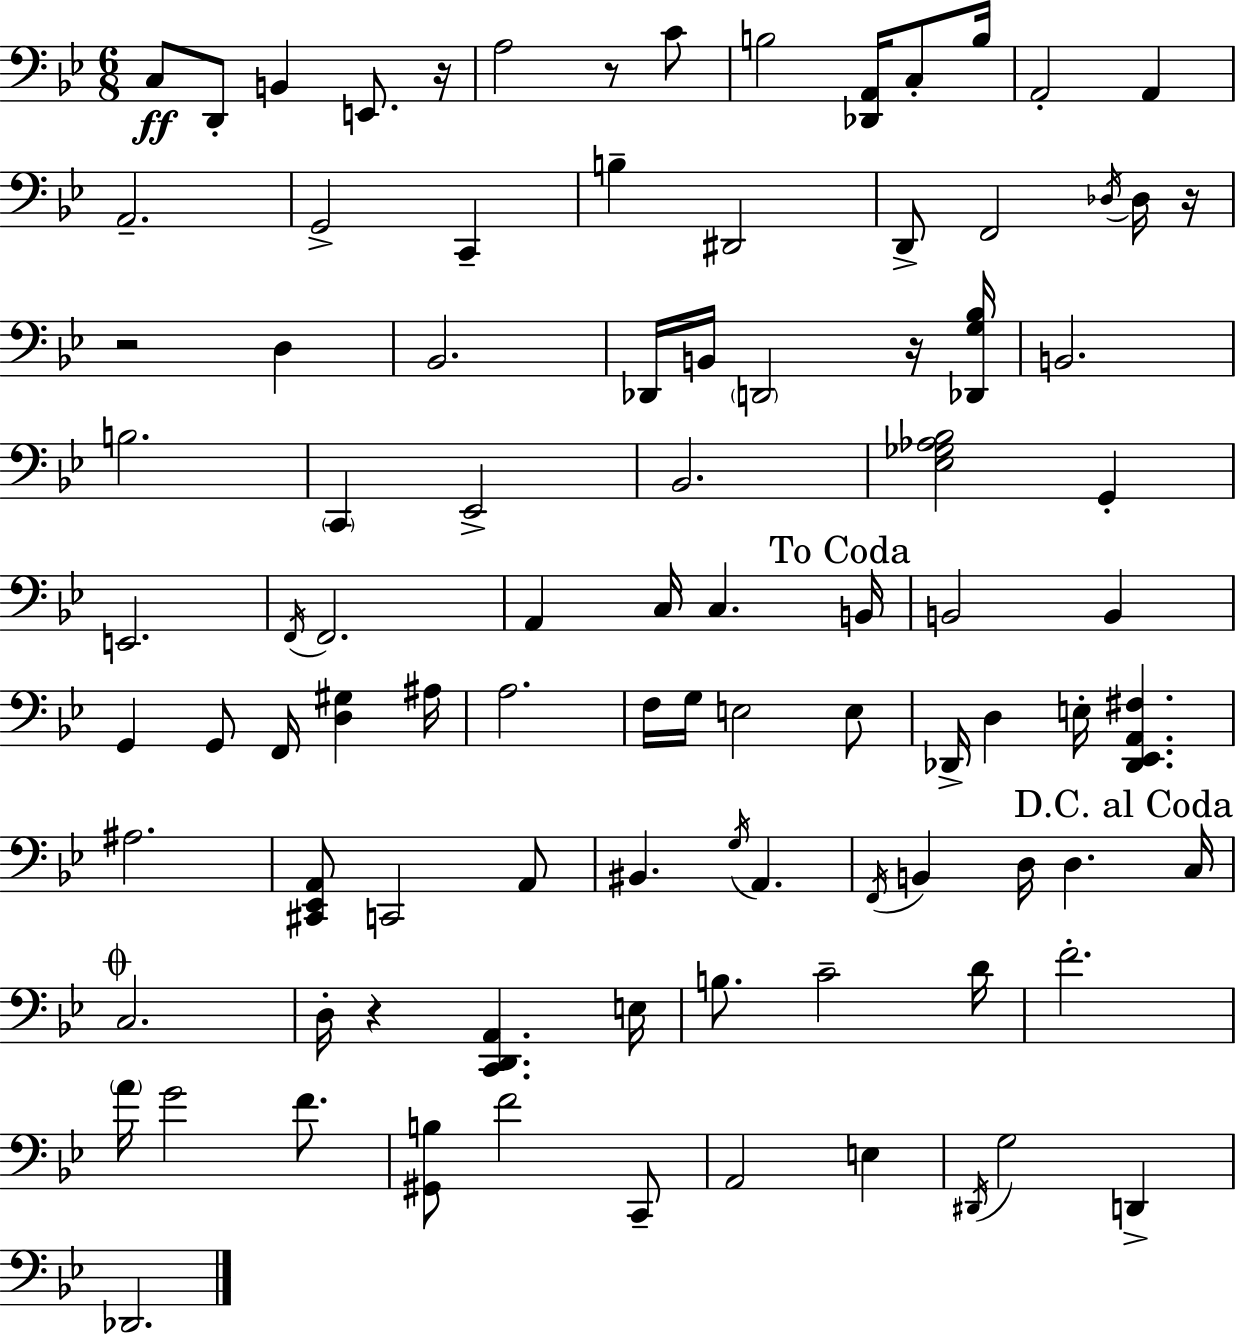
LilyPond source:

{
  \clef bass
  \numericTimeSignature
  \time 6/8
  \key bes \major
  c8\ff d,8-. b,4 e,8. r16 | a2 r8 c'8 | b2 <des, a,>16 c8-. b16 | a,2-. a,4 | \break a,2.-- | g,2-> c,4-- | b4-- dis,2 | d,8-> f,2 \acciaccatura { des16 } des16 r16 | \break r2 d4 | bes,2. | des,16 b,16 \parenthesize d,2 r16 <des, g bes>16 | b,2. | \break b2. | \parenthesize c,4 ees,2-> | bes,2. | <ees ges aes bes>2 g,4-. | \break e,2. | \acciaccatura { f,16 } f,2. | a,4 c16 c4. b,16 | \once \override Score.RehearsalMark.break-visibility = #begin-of-line-invisible \once \override Score.RehearsalMark.self-alignment-X = #RIGHT \mark "To Coda" b,2 b,4 | \break g,4 g,8 f,16 <d gis>4 ais16 | a2. | f16 g16 e2 e8 | des,16-> d4 e16-. <des, ees, a, fis>4. | \break ais2. | <cis, ees, a,>8 c,2 a,8 | bis,4. \acciaccatura { g16 } a,4. | \acciaccatura { f,16 } b,4 d16 d4. c16 | \break \once \override Score.RehearsalMark.break-visibility = #begin-of-line-invisible \once \override Score.RehearsalMark.self-alignment-X = #RIGHT \mark "D.C. al Coda" <>^\markup { \musicglyph "scripts.coda" } c2. | d16-. r4 <c, d, a,>4. e16 | b8. c'2-- d'16 | f'2.-. | \break \parenthesize a'16 g'2 f'8. | <gis, b>8 f'2 c,8-- | a,2 e4 | \acciaccatura { dis,16 } g2 d,4-> | \break des,2. | \bar "|."
}